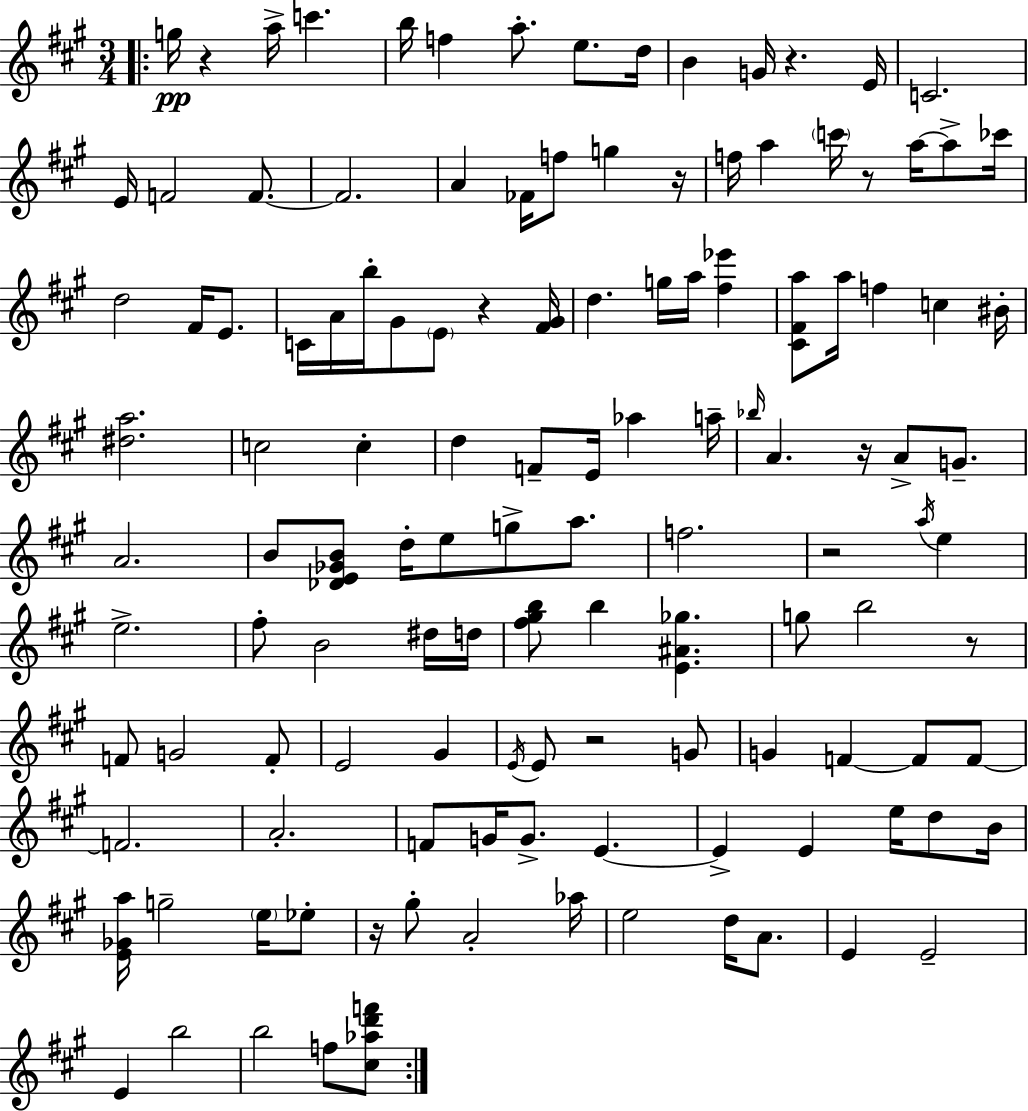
{
  \clef treble
  \numericTimeSignature
  \time 3/4
  \key a \major
  \repeat volta 2 { \bar ".|:" g''16\pp r4 a''16-> c'''4. | b''16 f''4 a''8.-. e''8. d''16 | b'4 g'16 r4. e'16 | c'2. | \break e'16 f'2 f'8.~ | f'2. | a'4 fes'16 f''8 g''4 r16 | f''16 a''4 \parenthesize c'''16 r8 a''16~ a''8-> ces'''16 | \break d''2 fis'16 e'8. | c'16 a'16 b''16-. gis'8 \parenthesize e'8 r4 <fis' gis'>16 | d''4. g''16 a''16 <fis'' ees'''>4 | <cis' fis' a''>8 a''16 f''4 c''4 bis'16-. | \break <dis'' a''>2. | c''2 c''4-. | d''4 f'8-- e'16 aes''4 a''16-- | \grace { bes''16 } a'4. r16 a'8-> g'8.-- | \break a'2. | b'8 <des' e' ges' b'>8 d''16-. e''8 g''8-> a''8. | f''2. | r2 \acciaccatura { a''16 } e''4 | \break e''2.-> | fis''8-. b'2 dis''16 d''16 | <fis'' gis'' b''>8 b''4 <e' ais' ges''>4. | g''8 b''2 r8 | \break f'8 g'2 f'8-. | e'2 gis'4 | \acciaccatura { e'16 } e'8 r2 g'8 | g'4 f'4~ f'8 f'8~ | \break f'2. | a'2.-. | f'8 g'16 g'8.-> e'4.~ | e'4-> e'4 e''16 d''8 b'16 | \break <e' ges' a''>16 g''2-- \parenthesize e''16 ees''8-. | r16 gis''8-. a'2-. aes''16 | e''2 d''16 a'8. | e'4 e'2-- | \break e'4 b''2 | b''2 f''8 <cis'' aes'' d''' f'''>8 | }
}